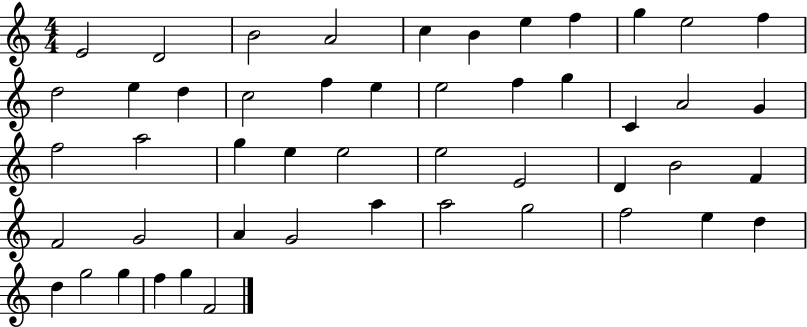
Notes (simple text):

E4/h D4/h B4/h A4/h C5/q B4/q E5/q F5/q G5/q E5/h F5/q D5/h E5/q D5/q C5/h F5/q E5/q E5/h F5/q G5/q C4/q A4/h G4/q F5/h A5/h G5/q E5/q E5/h E5/h E4/h D4/q B4/h F4/q F4/h G4/h A4/q G4/h A5/q A5/h G5/h F5/h E5/q D5/q D5/q G5/h G5/q F5/q G5/q F4/h